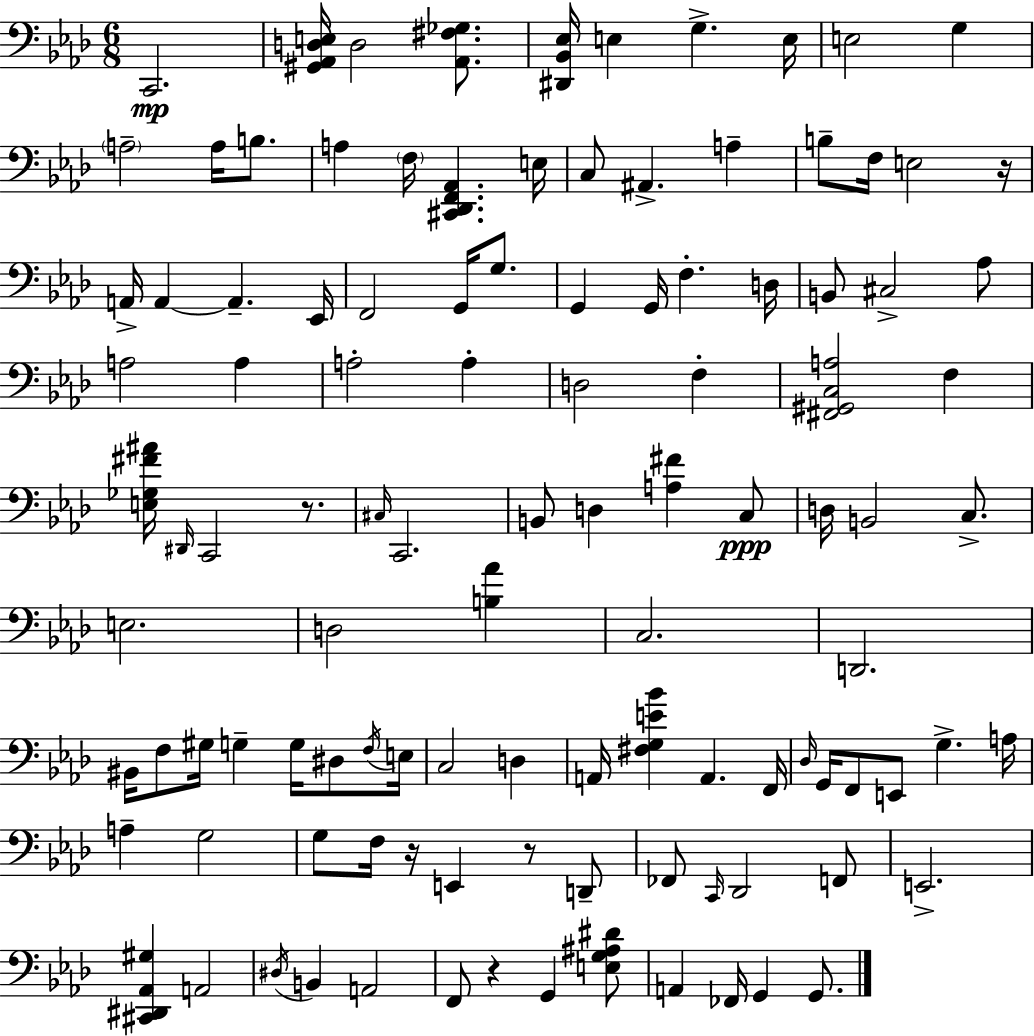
{
  \clef bass
  \numericTimeSignature
  \time 6/8
  \key f \minor
  c,2.\mp | <gis, aes, d e>16 d2 <aes, fis ges>8. | <dis, bes, ees>16 e4 g4.-> e16 | e2 g4 | \break \parenthesize a2-- a16 b8. | a4 \parenthesize f16 <cis, des, f, aes,>4. e16 | c8 ais,4.-> a4-- | b8-- f16 e2 r16 | \break a,16-> a,4~ a,4.-- ees,16 | f,2 g,16 g8. | g,4 g,16 f4.-. d16 | b,8 cis2-> aes8 | \break a2 a4 | a2-. a4-. | d2 f4-. | <fis, gis, c a>2 f4 | \break <e ges fis' ais'>16 \grace { dis,16 } c,2 r8. | \grace { cis16 } c,2. | b,8 d4 <a fis'>4 c8\ppp | d16 b,2 c8.-> | \break e2. | d2 <b aes'>4 | c2. | d,2. | \break bis,16 f8 gis16 g4-- g16 dis8 \acciaccatura { f16 } e16 | c2 d4 | a,16 <fis g e' bes'>4 a,4. f,16 | \grace { des16 } g,16 f,8 e,8 g4.-> a16 | \break a4-- g2 | g8 f16 r16 e,4 r8 d,8-- | fes,8 \grace { c,16 } des,2 f,8 | e,2.-> | \break <cis, dis, aes, gis>4 a,2 | \acciaccatura { dis16 } b,4 a,2 | f,8 r4 g,4 <e g ais dis'>8 | a,4 fes,16 g,4 g,8. | \break \bar "|."
}